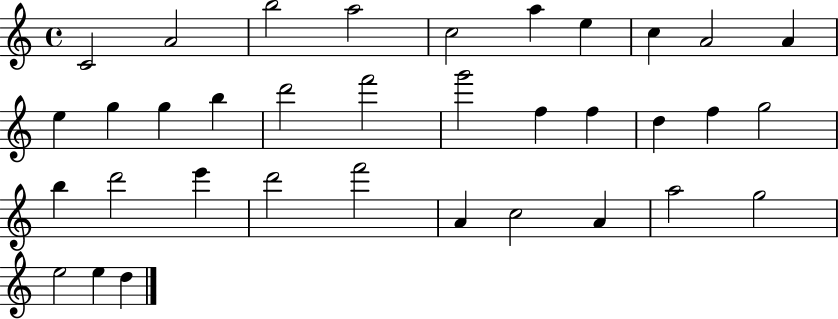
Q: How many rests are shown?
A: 0